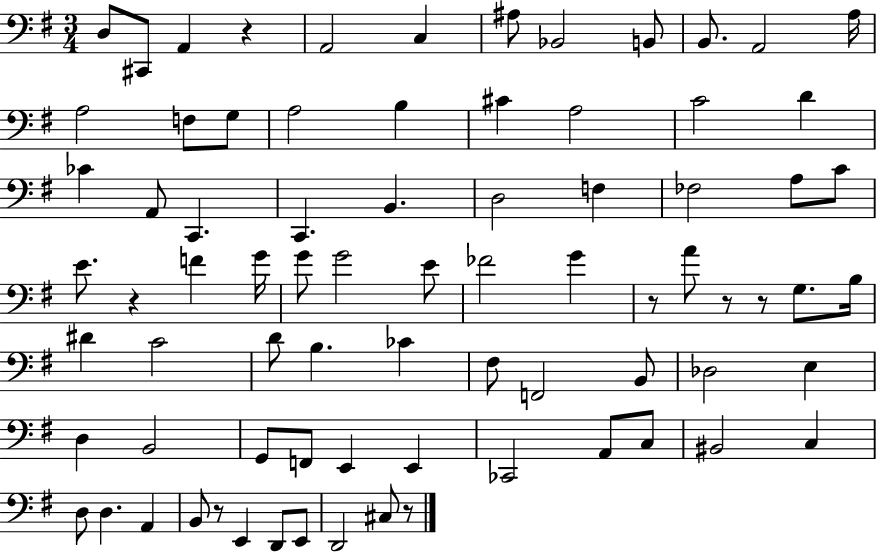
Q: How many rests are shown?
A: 7